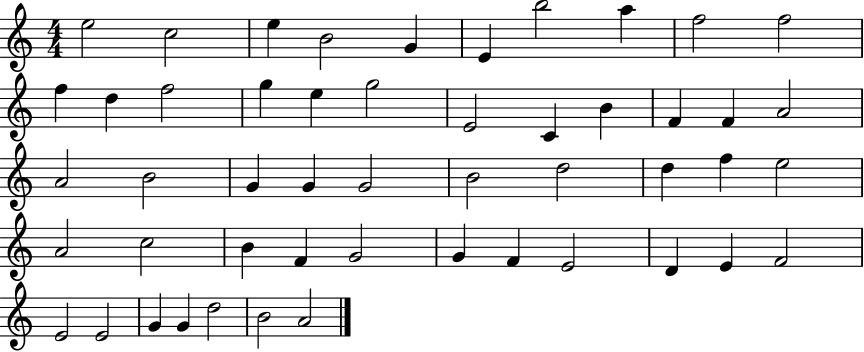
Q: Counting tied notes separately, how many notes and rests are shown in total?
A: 50